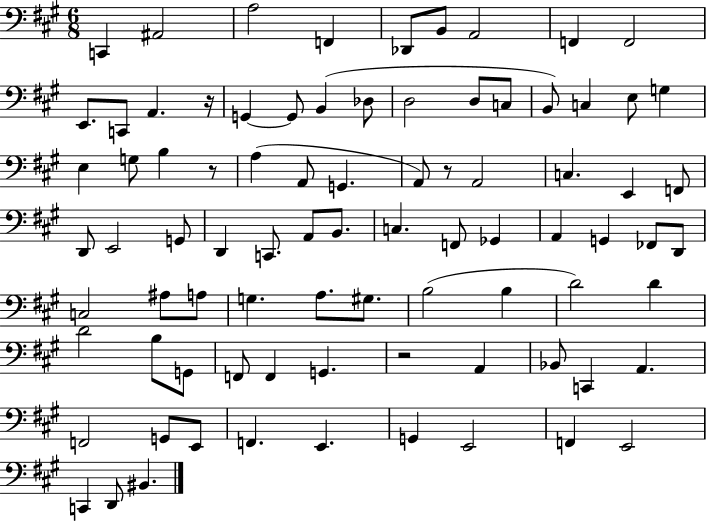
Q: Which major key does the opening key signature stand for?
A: A major